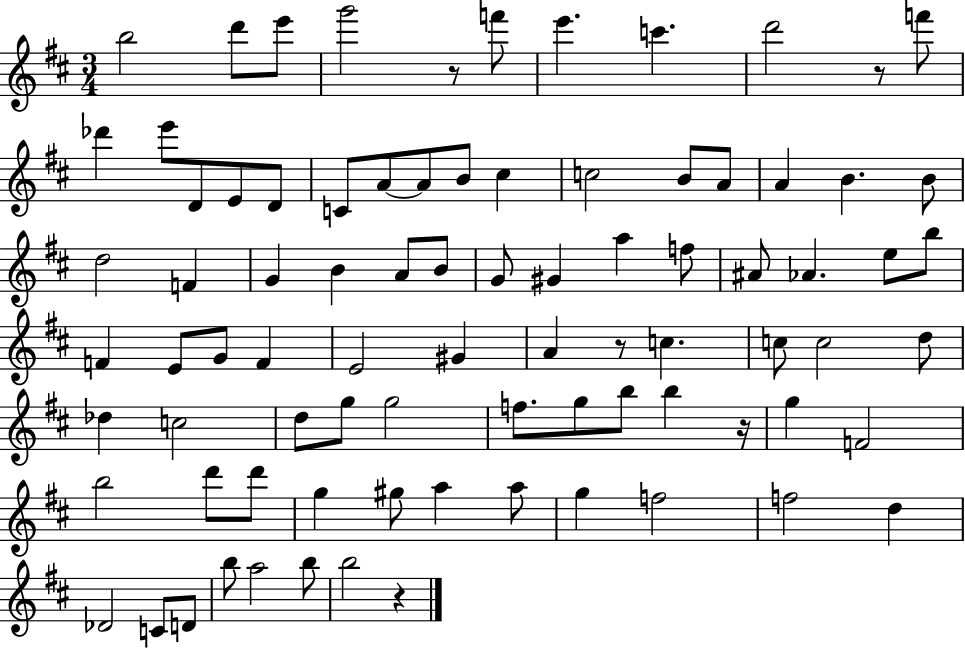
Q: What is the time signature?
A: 3/4